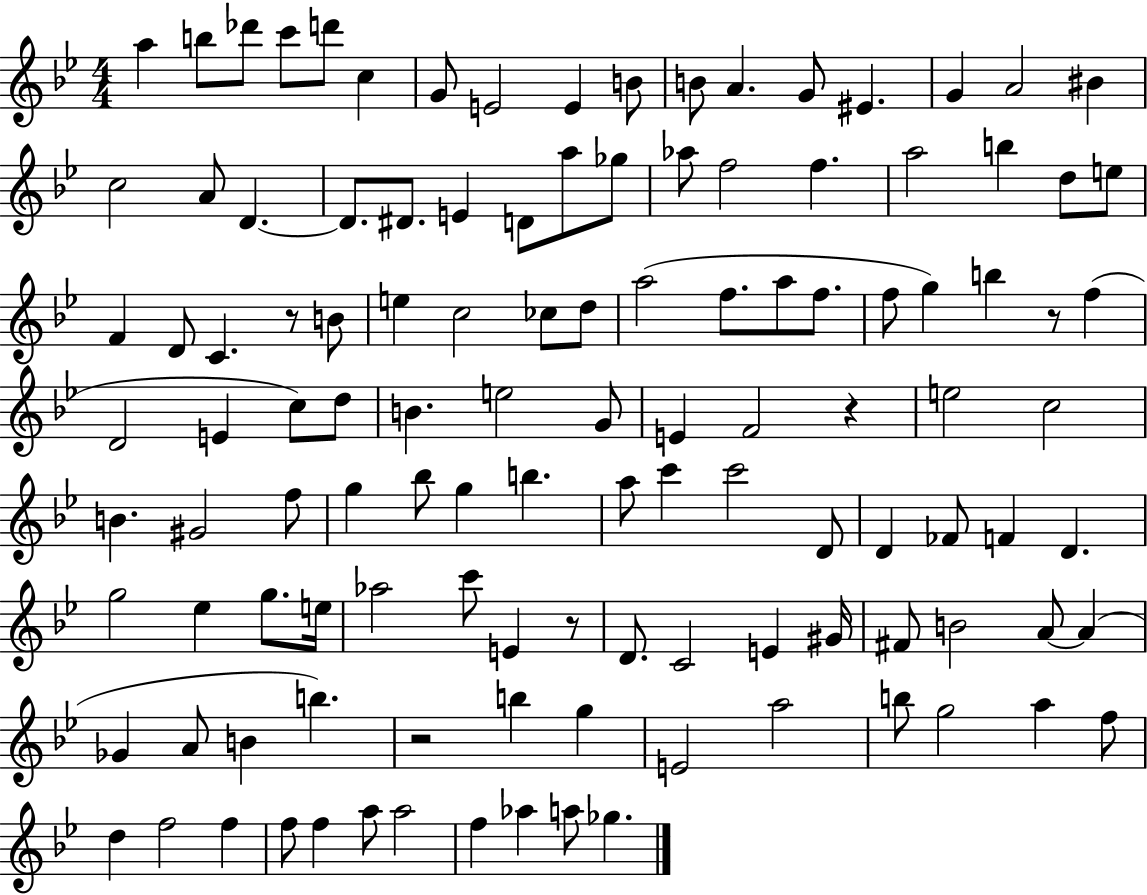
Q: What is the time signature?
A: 4/4